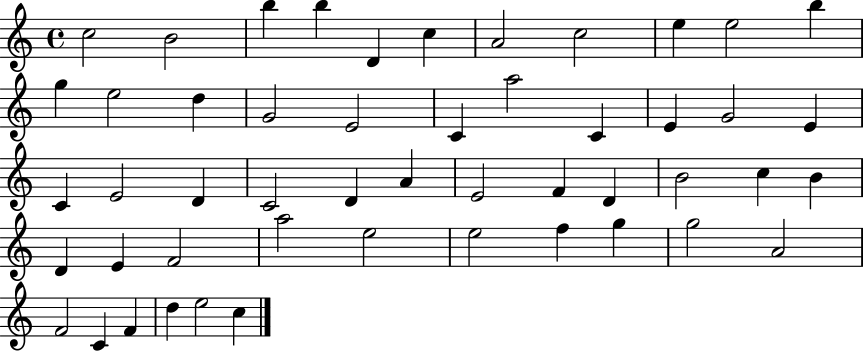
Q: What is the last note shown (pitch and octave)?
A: C5